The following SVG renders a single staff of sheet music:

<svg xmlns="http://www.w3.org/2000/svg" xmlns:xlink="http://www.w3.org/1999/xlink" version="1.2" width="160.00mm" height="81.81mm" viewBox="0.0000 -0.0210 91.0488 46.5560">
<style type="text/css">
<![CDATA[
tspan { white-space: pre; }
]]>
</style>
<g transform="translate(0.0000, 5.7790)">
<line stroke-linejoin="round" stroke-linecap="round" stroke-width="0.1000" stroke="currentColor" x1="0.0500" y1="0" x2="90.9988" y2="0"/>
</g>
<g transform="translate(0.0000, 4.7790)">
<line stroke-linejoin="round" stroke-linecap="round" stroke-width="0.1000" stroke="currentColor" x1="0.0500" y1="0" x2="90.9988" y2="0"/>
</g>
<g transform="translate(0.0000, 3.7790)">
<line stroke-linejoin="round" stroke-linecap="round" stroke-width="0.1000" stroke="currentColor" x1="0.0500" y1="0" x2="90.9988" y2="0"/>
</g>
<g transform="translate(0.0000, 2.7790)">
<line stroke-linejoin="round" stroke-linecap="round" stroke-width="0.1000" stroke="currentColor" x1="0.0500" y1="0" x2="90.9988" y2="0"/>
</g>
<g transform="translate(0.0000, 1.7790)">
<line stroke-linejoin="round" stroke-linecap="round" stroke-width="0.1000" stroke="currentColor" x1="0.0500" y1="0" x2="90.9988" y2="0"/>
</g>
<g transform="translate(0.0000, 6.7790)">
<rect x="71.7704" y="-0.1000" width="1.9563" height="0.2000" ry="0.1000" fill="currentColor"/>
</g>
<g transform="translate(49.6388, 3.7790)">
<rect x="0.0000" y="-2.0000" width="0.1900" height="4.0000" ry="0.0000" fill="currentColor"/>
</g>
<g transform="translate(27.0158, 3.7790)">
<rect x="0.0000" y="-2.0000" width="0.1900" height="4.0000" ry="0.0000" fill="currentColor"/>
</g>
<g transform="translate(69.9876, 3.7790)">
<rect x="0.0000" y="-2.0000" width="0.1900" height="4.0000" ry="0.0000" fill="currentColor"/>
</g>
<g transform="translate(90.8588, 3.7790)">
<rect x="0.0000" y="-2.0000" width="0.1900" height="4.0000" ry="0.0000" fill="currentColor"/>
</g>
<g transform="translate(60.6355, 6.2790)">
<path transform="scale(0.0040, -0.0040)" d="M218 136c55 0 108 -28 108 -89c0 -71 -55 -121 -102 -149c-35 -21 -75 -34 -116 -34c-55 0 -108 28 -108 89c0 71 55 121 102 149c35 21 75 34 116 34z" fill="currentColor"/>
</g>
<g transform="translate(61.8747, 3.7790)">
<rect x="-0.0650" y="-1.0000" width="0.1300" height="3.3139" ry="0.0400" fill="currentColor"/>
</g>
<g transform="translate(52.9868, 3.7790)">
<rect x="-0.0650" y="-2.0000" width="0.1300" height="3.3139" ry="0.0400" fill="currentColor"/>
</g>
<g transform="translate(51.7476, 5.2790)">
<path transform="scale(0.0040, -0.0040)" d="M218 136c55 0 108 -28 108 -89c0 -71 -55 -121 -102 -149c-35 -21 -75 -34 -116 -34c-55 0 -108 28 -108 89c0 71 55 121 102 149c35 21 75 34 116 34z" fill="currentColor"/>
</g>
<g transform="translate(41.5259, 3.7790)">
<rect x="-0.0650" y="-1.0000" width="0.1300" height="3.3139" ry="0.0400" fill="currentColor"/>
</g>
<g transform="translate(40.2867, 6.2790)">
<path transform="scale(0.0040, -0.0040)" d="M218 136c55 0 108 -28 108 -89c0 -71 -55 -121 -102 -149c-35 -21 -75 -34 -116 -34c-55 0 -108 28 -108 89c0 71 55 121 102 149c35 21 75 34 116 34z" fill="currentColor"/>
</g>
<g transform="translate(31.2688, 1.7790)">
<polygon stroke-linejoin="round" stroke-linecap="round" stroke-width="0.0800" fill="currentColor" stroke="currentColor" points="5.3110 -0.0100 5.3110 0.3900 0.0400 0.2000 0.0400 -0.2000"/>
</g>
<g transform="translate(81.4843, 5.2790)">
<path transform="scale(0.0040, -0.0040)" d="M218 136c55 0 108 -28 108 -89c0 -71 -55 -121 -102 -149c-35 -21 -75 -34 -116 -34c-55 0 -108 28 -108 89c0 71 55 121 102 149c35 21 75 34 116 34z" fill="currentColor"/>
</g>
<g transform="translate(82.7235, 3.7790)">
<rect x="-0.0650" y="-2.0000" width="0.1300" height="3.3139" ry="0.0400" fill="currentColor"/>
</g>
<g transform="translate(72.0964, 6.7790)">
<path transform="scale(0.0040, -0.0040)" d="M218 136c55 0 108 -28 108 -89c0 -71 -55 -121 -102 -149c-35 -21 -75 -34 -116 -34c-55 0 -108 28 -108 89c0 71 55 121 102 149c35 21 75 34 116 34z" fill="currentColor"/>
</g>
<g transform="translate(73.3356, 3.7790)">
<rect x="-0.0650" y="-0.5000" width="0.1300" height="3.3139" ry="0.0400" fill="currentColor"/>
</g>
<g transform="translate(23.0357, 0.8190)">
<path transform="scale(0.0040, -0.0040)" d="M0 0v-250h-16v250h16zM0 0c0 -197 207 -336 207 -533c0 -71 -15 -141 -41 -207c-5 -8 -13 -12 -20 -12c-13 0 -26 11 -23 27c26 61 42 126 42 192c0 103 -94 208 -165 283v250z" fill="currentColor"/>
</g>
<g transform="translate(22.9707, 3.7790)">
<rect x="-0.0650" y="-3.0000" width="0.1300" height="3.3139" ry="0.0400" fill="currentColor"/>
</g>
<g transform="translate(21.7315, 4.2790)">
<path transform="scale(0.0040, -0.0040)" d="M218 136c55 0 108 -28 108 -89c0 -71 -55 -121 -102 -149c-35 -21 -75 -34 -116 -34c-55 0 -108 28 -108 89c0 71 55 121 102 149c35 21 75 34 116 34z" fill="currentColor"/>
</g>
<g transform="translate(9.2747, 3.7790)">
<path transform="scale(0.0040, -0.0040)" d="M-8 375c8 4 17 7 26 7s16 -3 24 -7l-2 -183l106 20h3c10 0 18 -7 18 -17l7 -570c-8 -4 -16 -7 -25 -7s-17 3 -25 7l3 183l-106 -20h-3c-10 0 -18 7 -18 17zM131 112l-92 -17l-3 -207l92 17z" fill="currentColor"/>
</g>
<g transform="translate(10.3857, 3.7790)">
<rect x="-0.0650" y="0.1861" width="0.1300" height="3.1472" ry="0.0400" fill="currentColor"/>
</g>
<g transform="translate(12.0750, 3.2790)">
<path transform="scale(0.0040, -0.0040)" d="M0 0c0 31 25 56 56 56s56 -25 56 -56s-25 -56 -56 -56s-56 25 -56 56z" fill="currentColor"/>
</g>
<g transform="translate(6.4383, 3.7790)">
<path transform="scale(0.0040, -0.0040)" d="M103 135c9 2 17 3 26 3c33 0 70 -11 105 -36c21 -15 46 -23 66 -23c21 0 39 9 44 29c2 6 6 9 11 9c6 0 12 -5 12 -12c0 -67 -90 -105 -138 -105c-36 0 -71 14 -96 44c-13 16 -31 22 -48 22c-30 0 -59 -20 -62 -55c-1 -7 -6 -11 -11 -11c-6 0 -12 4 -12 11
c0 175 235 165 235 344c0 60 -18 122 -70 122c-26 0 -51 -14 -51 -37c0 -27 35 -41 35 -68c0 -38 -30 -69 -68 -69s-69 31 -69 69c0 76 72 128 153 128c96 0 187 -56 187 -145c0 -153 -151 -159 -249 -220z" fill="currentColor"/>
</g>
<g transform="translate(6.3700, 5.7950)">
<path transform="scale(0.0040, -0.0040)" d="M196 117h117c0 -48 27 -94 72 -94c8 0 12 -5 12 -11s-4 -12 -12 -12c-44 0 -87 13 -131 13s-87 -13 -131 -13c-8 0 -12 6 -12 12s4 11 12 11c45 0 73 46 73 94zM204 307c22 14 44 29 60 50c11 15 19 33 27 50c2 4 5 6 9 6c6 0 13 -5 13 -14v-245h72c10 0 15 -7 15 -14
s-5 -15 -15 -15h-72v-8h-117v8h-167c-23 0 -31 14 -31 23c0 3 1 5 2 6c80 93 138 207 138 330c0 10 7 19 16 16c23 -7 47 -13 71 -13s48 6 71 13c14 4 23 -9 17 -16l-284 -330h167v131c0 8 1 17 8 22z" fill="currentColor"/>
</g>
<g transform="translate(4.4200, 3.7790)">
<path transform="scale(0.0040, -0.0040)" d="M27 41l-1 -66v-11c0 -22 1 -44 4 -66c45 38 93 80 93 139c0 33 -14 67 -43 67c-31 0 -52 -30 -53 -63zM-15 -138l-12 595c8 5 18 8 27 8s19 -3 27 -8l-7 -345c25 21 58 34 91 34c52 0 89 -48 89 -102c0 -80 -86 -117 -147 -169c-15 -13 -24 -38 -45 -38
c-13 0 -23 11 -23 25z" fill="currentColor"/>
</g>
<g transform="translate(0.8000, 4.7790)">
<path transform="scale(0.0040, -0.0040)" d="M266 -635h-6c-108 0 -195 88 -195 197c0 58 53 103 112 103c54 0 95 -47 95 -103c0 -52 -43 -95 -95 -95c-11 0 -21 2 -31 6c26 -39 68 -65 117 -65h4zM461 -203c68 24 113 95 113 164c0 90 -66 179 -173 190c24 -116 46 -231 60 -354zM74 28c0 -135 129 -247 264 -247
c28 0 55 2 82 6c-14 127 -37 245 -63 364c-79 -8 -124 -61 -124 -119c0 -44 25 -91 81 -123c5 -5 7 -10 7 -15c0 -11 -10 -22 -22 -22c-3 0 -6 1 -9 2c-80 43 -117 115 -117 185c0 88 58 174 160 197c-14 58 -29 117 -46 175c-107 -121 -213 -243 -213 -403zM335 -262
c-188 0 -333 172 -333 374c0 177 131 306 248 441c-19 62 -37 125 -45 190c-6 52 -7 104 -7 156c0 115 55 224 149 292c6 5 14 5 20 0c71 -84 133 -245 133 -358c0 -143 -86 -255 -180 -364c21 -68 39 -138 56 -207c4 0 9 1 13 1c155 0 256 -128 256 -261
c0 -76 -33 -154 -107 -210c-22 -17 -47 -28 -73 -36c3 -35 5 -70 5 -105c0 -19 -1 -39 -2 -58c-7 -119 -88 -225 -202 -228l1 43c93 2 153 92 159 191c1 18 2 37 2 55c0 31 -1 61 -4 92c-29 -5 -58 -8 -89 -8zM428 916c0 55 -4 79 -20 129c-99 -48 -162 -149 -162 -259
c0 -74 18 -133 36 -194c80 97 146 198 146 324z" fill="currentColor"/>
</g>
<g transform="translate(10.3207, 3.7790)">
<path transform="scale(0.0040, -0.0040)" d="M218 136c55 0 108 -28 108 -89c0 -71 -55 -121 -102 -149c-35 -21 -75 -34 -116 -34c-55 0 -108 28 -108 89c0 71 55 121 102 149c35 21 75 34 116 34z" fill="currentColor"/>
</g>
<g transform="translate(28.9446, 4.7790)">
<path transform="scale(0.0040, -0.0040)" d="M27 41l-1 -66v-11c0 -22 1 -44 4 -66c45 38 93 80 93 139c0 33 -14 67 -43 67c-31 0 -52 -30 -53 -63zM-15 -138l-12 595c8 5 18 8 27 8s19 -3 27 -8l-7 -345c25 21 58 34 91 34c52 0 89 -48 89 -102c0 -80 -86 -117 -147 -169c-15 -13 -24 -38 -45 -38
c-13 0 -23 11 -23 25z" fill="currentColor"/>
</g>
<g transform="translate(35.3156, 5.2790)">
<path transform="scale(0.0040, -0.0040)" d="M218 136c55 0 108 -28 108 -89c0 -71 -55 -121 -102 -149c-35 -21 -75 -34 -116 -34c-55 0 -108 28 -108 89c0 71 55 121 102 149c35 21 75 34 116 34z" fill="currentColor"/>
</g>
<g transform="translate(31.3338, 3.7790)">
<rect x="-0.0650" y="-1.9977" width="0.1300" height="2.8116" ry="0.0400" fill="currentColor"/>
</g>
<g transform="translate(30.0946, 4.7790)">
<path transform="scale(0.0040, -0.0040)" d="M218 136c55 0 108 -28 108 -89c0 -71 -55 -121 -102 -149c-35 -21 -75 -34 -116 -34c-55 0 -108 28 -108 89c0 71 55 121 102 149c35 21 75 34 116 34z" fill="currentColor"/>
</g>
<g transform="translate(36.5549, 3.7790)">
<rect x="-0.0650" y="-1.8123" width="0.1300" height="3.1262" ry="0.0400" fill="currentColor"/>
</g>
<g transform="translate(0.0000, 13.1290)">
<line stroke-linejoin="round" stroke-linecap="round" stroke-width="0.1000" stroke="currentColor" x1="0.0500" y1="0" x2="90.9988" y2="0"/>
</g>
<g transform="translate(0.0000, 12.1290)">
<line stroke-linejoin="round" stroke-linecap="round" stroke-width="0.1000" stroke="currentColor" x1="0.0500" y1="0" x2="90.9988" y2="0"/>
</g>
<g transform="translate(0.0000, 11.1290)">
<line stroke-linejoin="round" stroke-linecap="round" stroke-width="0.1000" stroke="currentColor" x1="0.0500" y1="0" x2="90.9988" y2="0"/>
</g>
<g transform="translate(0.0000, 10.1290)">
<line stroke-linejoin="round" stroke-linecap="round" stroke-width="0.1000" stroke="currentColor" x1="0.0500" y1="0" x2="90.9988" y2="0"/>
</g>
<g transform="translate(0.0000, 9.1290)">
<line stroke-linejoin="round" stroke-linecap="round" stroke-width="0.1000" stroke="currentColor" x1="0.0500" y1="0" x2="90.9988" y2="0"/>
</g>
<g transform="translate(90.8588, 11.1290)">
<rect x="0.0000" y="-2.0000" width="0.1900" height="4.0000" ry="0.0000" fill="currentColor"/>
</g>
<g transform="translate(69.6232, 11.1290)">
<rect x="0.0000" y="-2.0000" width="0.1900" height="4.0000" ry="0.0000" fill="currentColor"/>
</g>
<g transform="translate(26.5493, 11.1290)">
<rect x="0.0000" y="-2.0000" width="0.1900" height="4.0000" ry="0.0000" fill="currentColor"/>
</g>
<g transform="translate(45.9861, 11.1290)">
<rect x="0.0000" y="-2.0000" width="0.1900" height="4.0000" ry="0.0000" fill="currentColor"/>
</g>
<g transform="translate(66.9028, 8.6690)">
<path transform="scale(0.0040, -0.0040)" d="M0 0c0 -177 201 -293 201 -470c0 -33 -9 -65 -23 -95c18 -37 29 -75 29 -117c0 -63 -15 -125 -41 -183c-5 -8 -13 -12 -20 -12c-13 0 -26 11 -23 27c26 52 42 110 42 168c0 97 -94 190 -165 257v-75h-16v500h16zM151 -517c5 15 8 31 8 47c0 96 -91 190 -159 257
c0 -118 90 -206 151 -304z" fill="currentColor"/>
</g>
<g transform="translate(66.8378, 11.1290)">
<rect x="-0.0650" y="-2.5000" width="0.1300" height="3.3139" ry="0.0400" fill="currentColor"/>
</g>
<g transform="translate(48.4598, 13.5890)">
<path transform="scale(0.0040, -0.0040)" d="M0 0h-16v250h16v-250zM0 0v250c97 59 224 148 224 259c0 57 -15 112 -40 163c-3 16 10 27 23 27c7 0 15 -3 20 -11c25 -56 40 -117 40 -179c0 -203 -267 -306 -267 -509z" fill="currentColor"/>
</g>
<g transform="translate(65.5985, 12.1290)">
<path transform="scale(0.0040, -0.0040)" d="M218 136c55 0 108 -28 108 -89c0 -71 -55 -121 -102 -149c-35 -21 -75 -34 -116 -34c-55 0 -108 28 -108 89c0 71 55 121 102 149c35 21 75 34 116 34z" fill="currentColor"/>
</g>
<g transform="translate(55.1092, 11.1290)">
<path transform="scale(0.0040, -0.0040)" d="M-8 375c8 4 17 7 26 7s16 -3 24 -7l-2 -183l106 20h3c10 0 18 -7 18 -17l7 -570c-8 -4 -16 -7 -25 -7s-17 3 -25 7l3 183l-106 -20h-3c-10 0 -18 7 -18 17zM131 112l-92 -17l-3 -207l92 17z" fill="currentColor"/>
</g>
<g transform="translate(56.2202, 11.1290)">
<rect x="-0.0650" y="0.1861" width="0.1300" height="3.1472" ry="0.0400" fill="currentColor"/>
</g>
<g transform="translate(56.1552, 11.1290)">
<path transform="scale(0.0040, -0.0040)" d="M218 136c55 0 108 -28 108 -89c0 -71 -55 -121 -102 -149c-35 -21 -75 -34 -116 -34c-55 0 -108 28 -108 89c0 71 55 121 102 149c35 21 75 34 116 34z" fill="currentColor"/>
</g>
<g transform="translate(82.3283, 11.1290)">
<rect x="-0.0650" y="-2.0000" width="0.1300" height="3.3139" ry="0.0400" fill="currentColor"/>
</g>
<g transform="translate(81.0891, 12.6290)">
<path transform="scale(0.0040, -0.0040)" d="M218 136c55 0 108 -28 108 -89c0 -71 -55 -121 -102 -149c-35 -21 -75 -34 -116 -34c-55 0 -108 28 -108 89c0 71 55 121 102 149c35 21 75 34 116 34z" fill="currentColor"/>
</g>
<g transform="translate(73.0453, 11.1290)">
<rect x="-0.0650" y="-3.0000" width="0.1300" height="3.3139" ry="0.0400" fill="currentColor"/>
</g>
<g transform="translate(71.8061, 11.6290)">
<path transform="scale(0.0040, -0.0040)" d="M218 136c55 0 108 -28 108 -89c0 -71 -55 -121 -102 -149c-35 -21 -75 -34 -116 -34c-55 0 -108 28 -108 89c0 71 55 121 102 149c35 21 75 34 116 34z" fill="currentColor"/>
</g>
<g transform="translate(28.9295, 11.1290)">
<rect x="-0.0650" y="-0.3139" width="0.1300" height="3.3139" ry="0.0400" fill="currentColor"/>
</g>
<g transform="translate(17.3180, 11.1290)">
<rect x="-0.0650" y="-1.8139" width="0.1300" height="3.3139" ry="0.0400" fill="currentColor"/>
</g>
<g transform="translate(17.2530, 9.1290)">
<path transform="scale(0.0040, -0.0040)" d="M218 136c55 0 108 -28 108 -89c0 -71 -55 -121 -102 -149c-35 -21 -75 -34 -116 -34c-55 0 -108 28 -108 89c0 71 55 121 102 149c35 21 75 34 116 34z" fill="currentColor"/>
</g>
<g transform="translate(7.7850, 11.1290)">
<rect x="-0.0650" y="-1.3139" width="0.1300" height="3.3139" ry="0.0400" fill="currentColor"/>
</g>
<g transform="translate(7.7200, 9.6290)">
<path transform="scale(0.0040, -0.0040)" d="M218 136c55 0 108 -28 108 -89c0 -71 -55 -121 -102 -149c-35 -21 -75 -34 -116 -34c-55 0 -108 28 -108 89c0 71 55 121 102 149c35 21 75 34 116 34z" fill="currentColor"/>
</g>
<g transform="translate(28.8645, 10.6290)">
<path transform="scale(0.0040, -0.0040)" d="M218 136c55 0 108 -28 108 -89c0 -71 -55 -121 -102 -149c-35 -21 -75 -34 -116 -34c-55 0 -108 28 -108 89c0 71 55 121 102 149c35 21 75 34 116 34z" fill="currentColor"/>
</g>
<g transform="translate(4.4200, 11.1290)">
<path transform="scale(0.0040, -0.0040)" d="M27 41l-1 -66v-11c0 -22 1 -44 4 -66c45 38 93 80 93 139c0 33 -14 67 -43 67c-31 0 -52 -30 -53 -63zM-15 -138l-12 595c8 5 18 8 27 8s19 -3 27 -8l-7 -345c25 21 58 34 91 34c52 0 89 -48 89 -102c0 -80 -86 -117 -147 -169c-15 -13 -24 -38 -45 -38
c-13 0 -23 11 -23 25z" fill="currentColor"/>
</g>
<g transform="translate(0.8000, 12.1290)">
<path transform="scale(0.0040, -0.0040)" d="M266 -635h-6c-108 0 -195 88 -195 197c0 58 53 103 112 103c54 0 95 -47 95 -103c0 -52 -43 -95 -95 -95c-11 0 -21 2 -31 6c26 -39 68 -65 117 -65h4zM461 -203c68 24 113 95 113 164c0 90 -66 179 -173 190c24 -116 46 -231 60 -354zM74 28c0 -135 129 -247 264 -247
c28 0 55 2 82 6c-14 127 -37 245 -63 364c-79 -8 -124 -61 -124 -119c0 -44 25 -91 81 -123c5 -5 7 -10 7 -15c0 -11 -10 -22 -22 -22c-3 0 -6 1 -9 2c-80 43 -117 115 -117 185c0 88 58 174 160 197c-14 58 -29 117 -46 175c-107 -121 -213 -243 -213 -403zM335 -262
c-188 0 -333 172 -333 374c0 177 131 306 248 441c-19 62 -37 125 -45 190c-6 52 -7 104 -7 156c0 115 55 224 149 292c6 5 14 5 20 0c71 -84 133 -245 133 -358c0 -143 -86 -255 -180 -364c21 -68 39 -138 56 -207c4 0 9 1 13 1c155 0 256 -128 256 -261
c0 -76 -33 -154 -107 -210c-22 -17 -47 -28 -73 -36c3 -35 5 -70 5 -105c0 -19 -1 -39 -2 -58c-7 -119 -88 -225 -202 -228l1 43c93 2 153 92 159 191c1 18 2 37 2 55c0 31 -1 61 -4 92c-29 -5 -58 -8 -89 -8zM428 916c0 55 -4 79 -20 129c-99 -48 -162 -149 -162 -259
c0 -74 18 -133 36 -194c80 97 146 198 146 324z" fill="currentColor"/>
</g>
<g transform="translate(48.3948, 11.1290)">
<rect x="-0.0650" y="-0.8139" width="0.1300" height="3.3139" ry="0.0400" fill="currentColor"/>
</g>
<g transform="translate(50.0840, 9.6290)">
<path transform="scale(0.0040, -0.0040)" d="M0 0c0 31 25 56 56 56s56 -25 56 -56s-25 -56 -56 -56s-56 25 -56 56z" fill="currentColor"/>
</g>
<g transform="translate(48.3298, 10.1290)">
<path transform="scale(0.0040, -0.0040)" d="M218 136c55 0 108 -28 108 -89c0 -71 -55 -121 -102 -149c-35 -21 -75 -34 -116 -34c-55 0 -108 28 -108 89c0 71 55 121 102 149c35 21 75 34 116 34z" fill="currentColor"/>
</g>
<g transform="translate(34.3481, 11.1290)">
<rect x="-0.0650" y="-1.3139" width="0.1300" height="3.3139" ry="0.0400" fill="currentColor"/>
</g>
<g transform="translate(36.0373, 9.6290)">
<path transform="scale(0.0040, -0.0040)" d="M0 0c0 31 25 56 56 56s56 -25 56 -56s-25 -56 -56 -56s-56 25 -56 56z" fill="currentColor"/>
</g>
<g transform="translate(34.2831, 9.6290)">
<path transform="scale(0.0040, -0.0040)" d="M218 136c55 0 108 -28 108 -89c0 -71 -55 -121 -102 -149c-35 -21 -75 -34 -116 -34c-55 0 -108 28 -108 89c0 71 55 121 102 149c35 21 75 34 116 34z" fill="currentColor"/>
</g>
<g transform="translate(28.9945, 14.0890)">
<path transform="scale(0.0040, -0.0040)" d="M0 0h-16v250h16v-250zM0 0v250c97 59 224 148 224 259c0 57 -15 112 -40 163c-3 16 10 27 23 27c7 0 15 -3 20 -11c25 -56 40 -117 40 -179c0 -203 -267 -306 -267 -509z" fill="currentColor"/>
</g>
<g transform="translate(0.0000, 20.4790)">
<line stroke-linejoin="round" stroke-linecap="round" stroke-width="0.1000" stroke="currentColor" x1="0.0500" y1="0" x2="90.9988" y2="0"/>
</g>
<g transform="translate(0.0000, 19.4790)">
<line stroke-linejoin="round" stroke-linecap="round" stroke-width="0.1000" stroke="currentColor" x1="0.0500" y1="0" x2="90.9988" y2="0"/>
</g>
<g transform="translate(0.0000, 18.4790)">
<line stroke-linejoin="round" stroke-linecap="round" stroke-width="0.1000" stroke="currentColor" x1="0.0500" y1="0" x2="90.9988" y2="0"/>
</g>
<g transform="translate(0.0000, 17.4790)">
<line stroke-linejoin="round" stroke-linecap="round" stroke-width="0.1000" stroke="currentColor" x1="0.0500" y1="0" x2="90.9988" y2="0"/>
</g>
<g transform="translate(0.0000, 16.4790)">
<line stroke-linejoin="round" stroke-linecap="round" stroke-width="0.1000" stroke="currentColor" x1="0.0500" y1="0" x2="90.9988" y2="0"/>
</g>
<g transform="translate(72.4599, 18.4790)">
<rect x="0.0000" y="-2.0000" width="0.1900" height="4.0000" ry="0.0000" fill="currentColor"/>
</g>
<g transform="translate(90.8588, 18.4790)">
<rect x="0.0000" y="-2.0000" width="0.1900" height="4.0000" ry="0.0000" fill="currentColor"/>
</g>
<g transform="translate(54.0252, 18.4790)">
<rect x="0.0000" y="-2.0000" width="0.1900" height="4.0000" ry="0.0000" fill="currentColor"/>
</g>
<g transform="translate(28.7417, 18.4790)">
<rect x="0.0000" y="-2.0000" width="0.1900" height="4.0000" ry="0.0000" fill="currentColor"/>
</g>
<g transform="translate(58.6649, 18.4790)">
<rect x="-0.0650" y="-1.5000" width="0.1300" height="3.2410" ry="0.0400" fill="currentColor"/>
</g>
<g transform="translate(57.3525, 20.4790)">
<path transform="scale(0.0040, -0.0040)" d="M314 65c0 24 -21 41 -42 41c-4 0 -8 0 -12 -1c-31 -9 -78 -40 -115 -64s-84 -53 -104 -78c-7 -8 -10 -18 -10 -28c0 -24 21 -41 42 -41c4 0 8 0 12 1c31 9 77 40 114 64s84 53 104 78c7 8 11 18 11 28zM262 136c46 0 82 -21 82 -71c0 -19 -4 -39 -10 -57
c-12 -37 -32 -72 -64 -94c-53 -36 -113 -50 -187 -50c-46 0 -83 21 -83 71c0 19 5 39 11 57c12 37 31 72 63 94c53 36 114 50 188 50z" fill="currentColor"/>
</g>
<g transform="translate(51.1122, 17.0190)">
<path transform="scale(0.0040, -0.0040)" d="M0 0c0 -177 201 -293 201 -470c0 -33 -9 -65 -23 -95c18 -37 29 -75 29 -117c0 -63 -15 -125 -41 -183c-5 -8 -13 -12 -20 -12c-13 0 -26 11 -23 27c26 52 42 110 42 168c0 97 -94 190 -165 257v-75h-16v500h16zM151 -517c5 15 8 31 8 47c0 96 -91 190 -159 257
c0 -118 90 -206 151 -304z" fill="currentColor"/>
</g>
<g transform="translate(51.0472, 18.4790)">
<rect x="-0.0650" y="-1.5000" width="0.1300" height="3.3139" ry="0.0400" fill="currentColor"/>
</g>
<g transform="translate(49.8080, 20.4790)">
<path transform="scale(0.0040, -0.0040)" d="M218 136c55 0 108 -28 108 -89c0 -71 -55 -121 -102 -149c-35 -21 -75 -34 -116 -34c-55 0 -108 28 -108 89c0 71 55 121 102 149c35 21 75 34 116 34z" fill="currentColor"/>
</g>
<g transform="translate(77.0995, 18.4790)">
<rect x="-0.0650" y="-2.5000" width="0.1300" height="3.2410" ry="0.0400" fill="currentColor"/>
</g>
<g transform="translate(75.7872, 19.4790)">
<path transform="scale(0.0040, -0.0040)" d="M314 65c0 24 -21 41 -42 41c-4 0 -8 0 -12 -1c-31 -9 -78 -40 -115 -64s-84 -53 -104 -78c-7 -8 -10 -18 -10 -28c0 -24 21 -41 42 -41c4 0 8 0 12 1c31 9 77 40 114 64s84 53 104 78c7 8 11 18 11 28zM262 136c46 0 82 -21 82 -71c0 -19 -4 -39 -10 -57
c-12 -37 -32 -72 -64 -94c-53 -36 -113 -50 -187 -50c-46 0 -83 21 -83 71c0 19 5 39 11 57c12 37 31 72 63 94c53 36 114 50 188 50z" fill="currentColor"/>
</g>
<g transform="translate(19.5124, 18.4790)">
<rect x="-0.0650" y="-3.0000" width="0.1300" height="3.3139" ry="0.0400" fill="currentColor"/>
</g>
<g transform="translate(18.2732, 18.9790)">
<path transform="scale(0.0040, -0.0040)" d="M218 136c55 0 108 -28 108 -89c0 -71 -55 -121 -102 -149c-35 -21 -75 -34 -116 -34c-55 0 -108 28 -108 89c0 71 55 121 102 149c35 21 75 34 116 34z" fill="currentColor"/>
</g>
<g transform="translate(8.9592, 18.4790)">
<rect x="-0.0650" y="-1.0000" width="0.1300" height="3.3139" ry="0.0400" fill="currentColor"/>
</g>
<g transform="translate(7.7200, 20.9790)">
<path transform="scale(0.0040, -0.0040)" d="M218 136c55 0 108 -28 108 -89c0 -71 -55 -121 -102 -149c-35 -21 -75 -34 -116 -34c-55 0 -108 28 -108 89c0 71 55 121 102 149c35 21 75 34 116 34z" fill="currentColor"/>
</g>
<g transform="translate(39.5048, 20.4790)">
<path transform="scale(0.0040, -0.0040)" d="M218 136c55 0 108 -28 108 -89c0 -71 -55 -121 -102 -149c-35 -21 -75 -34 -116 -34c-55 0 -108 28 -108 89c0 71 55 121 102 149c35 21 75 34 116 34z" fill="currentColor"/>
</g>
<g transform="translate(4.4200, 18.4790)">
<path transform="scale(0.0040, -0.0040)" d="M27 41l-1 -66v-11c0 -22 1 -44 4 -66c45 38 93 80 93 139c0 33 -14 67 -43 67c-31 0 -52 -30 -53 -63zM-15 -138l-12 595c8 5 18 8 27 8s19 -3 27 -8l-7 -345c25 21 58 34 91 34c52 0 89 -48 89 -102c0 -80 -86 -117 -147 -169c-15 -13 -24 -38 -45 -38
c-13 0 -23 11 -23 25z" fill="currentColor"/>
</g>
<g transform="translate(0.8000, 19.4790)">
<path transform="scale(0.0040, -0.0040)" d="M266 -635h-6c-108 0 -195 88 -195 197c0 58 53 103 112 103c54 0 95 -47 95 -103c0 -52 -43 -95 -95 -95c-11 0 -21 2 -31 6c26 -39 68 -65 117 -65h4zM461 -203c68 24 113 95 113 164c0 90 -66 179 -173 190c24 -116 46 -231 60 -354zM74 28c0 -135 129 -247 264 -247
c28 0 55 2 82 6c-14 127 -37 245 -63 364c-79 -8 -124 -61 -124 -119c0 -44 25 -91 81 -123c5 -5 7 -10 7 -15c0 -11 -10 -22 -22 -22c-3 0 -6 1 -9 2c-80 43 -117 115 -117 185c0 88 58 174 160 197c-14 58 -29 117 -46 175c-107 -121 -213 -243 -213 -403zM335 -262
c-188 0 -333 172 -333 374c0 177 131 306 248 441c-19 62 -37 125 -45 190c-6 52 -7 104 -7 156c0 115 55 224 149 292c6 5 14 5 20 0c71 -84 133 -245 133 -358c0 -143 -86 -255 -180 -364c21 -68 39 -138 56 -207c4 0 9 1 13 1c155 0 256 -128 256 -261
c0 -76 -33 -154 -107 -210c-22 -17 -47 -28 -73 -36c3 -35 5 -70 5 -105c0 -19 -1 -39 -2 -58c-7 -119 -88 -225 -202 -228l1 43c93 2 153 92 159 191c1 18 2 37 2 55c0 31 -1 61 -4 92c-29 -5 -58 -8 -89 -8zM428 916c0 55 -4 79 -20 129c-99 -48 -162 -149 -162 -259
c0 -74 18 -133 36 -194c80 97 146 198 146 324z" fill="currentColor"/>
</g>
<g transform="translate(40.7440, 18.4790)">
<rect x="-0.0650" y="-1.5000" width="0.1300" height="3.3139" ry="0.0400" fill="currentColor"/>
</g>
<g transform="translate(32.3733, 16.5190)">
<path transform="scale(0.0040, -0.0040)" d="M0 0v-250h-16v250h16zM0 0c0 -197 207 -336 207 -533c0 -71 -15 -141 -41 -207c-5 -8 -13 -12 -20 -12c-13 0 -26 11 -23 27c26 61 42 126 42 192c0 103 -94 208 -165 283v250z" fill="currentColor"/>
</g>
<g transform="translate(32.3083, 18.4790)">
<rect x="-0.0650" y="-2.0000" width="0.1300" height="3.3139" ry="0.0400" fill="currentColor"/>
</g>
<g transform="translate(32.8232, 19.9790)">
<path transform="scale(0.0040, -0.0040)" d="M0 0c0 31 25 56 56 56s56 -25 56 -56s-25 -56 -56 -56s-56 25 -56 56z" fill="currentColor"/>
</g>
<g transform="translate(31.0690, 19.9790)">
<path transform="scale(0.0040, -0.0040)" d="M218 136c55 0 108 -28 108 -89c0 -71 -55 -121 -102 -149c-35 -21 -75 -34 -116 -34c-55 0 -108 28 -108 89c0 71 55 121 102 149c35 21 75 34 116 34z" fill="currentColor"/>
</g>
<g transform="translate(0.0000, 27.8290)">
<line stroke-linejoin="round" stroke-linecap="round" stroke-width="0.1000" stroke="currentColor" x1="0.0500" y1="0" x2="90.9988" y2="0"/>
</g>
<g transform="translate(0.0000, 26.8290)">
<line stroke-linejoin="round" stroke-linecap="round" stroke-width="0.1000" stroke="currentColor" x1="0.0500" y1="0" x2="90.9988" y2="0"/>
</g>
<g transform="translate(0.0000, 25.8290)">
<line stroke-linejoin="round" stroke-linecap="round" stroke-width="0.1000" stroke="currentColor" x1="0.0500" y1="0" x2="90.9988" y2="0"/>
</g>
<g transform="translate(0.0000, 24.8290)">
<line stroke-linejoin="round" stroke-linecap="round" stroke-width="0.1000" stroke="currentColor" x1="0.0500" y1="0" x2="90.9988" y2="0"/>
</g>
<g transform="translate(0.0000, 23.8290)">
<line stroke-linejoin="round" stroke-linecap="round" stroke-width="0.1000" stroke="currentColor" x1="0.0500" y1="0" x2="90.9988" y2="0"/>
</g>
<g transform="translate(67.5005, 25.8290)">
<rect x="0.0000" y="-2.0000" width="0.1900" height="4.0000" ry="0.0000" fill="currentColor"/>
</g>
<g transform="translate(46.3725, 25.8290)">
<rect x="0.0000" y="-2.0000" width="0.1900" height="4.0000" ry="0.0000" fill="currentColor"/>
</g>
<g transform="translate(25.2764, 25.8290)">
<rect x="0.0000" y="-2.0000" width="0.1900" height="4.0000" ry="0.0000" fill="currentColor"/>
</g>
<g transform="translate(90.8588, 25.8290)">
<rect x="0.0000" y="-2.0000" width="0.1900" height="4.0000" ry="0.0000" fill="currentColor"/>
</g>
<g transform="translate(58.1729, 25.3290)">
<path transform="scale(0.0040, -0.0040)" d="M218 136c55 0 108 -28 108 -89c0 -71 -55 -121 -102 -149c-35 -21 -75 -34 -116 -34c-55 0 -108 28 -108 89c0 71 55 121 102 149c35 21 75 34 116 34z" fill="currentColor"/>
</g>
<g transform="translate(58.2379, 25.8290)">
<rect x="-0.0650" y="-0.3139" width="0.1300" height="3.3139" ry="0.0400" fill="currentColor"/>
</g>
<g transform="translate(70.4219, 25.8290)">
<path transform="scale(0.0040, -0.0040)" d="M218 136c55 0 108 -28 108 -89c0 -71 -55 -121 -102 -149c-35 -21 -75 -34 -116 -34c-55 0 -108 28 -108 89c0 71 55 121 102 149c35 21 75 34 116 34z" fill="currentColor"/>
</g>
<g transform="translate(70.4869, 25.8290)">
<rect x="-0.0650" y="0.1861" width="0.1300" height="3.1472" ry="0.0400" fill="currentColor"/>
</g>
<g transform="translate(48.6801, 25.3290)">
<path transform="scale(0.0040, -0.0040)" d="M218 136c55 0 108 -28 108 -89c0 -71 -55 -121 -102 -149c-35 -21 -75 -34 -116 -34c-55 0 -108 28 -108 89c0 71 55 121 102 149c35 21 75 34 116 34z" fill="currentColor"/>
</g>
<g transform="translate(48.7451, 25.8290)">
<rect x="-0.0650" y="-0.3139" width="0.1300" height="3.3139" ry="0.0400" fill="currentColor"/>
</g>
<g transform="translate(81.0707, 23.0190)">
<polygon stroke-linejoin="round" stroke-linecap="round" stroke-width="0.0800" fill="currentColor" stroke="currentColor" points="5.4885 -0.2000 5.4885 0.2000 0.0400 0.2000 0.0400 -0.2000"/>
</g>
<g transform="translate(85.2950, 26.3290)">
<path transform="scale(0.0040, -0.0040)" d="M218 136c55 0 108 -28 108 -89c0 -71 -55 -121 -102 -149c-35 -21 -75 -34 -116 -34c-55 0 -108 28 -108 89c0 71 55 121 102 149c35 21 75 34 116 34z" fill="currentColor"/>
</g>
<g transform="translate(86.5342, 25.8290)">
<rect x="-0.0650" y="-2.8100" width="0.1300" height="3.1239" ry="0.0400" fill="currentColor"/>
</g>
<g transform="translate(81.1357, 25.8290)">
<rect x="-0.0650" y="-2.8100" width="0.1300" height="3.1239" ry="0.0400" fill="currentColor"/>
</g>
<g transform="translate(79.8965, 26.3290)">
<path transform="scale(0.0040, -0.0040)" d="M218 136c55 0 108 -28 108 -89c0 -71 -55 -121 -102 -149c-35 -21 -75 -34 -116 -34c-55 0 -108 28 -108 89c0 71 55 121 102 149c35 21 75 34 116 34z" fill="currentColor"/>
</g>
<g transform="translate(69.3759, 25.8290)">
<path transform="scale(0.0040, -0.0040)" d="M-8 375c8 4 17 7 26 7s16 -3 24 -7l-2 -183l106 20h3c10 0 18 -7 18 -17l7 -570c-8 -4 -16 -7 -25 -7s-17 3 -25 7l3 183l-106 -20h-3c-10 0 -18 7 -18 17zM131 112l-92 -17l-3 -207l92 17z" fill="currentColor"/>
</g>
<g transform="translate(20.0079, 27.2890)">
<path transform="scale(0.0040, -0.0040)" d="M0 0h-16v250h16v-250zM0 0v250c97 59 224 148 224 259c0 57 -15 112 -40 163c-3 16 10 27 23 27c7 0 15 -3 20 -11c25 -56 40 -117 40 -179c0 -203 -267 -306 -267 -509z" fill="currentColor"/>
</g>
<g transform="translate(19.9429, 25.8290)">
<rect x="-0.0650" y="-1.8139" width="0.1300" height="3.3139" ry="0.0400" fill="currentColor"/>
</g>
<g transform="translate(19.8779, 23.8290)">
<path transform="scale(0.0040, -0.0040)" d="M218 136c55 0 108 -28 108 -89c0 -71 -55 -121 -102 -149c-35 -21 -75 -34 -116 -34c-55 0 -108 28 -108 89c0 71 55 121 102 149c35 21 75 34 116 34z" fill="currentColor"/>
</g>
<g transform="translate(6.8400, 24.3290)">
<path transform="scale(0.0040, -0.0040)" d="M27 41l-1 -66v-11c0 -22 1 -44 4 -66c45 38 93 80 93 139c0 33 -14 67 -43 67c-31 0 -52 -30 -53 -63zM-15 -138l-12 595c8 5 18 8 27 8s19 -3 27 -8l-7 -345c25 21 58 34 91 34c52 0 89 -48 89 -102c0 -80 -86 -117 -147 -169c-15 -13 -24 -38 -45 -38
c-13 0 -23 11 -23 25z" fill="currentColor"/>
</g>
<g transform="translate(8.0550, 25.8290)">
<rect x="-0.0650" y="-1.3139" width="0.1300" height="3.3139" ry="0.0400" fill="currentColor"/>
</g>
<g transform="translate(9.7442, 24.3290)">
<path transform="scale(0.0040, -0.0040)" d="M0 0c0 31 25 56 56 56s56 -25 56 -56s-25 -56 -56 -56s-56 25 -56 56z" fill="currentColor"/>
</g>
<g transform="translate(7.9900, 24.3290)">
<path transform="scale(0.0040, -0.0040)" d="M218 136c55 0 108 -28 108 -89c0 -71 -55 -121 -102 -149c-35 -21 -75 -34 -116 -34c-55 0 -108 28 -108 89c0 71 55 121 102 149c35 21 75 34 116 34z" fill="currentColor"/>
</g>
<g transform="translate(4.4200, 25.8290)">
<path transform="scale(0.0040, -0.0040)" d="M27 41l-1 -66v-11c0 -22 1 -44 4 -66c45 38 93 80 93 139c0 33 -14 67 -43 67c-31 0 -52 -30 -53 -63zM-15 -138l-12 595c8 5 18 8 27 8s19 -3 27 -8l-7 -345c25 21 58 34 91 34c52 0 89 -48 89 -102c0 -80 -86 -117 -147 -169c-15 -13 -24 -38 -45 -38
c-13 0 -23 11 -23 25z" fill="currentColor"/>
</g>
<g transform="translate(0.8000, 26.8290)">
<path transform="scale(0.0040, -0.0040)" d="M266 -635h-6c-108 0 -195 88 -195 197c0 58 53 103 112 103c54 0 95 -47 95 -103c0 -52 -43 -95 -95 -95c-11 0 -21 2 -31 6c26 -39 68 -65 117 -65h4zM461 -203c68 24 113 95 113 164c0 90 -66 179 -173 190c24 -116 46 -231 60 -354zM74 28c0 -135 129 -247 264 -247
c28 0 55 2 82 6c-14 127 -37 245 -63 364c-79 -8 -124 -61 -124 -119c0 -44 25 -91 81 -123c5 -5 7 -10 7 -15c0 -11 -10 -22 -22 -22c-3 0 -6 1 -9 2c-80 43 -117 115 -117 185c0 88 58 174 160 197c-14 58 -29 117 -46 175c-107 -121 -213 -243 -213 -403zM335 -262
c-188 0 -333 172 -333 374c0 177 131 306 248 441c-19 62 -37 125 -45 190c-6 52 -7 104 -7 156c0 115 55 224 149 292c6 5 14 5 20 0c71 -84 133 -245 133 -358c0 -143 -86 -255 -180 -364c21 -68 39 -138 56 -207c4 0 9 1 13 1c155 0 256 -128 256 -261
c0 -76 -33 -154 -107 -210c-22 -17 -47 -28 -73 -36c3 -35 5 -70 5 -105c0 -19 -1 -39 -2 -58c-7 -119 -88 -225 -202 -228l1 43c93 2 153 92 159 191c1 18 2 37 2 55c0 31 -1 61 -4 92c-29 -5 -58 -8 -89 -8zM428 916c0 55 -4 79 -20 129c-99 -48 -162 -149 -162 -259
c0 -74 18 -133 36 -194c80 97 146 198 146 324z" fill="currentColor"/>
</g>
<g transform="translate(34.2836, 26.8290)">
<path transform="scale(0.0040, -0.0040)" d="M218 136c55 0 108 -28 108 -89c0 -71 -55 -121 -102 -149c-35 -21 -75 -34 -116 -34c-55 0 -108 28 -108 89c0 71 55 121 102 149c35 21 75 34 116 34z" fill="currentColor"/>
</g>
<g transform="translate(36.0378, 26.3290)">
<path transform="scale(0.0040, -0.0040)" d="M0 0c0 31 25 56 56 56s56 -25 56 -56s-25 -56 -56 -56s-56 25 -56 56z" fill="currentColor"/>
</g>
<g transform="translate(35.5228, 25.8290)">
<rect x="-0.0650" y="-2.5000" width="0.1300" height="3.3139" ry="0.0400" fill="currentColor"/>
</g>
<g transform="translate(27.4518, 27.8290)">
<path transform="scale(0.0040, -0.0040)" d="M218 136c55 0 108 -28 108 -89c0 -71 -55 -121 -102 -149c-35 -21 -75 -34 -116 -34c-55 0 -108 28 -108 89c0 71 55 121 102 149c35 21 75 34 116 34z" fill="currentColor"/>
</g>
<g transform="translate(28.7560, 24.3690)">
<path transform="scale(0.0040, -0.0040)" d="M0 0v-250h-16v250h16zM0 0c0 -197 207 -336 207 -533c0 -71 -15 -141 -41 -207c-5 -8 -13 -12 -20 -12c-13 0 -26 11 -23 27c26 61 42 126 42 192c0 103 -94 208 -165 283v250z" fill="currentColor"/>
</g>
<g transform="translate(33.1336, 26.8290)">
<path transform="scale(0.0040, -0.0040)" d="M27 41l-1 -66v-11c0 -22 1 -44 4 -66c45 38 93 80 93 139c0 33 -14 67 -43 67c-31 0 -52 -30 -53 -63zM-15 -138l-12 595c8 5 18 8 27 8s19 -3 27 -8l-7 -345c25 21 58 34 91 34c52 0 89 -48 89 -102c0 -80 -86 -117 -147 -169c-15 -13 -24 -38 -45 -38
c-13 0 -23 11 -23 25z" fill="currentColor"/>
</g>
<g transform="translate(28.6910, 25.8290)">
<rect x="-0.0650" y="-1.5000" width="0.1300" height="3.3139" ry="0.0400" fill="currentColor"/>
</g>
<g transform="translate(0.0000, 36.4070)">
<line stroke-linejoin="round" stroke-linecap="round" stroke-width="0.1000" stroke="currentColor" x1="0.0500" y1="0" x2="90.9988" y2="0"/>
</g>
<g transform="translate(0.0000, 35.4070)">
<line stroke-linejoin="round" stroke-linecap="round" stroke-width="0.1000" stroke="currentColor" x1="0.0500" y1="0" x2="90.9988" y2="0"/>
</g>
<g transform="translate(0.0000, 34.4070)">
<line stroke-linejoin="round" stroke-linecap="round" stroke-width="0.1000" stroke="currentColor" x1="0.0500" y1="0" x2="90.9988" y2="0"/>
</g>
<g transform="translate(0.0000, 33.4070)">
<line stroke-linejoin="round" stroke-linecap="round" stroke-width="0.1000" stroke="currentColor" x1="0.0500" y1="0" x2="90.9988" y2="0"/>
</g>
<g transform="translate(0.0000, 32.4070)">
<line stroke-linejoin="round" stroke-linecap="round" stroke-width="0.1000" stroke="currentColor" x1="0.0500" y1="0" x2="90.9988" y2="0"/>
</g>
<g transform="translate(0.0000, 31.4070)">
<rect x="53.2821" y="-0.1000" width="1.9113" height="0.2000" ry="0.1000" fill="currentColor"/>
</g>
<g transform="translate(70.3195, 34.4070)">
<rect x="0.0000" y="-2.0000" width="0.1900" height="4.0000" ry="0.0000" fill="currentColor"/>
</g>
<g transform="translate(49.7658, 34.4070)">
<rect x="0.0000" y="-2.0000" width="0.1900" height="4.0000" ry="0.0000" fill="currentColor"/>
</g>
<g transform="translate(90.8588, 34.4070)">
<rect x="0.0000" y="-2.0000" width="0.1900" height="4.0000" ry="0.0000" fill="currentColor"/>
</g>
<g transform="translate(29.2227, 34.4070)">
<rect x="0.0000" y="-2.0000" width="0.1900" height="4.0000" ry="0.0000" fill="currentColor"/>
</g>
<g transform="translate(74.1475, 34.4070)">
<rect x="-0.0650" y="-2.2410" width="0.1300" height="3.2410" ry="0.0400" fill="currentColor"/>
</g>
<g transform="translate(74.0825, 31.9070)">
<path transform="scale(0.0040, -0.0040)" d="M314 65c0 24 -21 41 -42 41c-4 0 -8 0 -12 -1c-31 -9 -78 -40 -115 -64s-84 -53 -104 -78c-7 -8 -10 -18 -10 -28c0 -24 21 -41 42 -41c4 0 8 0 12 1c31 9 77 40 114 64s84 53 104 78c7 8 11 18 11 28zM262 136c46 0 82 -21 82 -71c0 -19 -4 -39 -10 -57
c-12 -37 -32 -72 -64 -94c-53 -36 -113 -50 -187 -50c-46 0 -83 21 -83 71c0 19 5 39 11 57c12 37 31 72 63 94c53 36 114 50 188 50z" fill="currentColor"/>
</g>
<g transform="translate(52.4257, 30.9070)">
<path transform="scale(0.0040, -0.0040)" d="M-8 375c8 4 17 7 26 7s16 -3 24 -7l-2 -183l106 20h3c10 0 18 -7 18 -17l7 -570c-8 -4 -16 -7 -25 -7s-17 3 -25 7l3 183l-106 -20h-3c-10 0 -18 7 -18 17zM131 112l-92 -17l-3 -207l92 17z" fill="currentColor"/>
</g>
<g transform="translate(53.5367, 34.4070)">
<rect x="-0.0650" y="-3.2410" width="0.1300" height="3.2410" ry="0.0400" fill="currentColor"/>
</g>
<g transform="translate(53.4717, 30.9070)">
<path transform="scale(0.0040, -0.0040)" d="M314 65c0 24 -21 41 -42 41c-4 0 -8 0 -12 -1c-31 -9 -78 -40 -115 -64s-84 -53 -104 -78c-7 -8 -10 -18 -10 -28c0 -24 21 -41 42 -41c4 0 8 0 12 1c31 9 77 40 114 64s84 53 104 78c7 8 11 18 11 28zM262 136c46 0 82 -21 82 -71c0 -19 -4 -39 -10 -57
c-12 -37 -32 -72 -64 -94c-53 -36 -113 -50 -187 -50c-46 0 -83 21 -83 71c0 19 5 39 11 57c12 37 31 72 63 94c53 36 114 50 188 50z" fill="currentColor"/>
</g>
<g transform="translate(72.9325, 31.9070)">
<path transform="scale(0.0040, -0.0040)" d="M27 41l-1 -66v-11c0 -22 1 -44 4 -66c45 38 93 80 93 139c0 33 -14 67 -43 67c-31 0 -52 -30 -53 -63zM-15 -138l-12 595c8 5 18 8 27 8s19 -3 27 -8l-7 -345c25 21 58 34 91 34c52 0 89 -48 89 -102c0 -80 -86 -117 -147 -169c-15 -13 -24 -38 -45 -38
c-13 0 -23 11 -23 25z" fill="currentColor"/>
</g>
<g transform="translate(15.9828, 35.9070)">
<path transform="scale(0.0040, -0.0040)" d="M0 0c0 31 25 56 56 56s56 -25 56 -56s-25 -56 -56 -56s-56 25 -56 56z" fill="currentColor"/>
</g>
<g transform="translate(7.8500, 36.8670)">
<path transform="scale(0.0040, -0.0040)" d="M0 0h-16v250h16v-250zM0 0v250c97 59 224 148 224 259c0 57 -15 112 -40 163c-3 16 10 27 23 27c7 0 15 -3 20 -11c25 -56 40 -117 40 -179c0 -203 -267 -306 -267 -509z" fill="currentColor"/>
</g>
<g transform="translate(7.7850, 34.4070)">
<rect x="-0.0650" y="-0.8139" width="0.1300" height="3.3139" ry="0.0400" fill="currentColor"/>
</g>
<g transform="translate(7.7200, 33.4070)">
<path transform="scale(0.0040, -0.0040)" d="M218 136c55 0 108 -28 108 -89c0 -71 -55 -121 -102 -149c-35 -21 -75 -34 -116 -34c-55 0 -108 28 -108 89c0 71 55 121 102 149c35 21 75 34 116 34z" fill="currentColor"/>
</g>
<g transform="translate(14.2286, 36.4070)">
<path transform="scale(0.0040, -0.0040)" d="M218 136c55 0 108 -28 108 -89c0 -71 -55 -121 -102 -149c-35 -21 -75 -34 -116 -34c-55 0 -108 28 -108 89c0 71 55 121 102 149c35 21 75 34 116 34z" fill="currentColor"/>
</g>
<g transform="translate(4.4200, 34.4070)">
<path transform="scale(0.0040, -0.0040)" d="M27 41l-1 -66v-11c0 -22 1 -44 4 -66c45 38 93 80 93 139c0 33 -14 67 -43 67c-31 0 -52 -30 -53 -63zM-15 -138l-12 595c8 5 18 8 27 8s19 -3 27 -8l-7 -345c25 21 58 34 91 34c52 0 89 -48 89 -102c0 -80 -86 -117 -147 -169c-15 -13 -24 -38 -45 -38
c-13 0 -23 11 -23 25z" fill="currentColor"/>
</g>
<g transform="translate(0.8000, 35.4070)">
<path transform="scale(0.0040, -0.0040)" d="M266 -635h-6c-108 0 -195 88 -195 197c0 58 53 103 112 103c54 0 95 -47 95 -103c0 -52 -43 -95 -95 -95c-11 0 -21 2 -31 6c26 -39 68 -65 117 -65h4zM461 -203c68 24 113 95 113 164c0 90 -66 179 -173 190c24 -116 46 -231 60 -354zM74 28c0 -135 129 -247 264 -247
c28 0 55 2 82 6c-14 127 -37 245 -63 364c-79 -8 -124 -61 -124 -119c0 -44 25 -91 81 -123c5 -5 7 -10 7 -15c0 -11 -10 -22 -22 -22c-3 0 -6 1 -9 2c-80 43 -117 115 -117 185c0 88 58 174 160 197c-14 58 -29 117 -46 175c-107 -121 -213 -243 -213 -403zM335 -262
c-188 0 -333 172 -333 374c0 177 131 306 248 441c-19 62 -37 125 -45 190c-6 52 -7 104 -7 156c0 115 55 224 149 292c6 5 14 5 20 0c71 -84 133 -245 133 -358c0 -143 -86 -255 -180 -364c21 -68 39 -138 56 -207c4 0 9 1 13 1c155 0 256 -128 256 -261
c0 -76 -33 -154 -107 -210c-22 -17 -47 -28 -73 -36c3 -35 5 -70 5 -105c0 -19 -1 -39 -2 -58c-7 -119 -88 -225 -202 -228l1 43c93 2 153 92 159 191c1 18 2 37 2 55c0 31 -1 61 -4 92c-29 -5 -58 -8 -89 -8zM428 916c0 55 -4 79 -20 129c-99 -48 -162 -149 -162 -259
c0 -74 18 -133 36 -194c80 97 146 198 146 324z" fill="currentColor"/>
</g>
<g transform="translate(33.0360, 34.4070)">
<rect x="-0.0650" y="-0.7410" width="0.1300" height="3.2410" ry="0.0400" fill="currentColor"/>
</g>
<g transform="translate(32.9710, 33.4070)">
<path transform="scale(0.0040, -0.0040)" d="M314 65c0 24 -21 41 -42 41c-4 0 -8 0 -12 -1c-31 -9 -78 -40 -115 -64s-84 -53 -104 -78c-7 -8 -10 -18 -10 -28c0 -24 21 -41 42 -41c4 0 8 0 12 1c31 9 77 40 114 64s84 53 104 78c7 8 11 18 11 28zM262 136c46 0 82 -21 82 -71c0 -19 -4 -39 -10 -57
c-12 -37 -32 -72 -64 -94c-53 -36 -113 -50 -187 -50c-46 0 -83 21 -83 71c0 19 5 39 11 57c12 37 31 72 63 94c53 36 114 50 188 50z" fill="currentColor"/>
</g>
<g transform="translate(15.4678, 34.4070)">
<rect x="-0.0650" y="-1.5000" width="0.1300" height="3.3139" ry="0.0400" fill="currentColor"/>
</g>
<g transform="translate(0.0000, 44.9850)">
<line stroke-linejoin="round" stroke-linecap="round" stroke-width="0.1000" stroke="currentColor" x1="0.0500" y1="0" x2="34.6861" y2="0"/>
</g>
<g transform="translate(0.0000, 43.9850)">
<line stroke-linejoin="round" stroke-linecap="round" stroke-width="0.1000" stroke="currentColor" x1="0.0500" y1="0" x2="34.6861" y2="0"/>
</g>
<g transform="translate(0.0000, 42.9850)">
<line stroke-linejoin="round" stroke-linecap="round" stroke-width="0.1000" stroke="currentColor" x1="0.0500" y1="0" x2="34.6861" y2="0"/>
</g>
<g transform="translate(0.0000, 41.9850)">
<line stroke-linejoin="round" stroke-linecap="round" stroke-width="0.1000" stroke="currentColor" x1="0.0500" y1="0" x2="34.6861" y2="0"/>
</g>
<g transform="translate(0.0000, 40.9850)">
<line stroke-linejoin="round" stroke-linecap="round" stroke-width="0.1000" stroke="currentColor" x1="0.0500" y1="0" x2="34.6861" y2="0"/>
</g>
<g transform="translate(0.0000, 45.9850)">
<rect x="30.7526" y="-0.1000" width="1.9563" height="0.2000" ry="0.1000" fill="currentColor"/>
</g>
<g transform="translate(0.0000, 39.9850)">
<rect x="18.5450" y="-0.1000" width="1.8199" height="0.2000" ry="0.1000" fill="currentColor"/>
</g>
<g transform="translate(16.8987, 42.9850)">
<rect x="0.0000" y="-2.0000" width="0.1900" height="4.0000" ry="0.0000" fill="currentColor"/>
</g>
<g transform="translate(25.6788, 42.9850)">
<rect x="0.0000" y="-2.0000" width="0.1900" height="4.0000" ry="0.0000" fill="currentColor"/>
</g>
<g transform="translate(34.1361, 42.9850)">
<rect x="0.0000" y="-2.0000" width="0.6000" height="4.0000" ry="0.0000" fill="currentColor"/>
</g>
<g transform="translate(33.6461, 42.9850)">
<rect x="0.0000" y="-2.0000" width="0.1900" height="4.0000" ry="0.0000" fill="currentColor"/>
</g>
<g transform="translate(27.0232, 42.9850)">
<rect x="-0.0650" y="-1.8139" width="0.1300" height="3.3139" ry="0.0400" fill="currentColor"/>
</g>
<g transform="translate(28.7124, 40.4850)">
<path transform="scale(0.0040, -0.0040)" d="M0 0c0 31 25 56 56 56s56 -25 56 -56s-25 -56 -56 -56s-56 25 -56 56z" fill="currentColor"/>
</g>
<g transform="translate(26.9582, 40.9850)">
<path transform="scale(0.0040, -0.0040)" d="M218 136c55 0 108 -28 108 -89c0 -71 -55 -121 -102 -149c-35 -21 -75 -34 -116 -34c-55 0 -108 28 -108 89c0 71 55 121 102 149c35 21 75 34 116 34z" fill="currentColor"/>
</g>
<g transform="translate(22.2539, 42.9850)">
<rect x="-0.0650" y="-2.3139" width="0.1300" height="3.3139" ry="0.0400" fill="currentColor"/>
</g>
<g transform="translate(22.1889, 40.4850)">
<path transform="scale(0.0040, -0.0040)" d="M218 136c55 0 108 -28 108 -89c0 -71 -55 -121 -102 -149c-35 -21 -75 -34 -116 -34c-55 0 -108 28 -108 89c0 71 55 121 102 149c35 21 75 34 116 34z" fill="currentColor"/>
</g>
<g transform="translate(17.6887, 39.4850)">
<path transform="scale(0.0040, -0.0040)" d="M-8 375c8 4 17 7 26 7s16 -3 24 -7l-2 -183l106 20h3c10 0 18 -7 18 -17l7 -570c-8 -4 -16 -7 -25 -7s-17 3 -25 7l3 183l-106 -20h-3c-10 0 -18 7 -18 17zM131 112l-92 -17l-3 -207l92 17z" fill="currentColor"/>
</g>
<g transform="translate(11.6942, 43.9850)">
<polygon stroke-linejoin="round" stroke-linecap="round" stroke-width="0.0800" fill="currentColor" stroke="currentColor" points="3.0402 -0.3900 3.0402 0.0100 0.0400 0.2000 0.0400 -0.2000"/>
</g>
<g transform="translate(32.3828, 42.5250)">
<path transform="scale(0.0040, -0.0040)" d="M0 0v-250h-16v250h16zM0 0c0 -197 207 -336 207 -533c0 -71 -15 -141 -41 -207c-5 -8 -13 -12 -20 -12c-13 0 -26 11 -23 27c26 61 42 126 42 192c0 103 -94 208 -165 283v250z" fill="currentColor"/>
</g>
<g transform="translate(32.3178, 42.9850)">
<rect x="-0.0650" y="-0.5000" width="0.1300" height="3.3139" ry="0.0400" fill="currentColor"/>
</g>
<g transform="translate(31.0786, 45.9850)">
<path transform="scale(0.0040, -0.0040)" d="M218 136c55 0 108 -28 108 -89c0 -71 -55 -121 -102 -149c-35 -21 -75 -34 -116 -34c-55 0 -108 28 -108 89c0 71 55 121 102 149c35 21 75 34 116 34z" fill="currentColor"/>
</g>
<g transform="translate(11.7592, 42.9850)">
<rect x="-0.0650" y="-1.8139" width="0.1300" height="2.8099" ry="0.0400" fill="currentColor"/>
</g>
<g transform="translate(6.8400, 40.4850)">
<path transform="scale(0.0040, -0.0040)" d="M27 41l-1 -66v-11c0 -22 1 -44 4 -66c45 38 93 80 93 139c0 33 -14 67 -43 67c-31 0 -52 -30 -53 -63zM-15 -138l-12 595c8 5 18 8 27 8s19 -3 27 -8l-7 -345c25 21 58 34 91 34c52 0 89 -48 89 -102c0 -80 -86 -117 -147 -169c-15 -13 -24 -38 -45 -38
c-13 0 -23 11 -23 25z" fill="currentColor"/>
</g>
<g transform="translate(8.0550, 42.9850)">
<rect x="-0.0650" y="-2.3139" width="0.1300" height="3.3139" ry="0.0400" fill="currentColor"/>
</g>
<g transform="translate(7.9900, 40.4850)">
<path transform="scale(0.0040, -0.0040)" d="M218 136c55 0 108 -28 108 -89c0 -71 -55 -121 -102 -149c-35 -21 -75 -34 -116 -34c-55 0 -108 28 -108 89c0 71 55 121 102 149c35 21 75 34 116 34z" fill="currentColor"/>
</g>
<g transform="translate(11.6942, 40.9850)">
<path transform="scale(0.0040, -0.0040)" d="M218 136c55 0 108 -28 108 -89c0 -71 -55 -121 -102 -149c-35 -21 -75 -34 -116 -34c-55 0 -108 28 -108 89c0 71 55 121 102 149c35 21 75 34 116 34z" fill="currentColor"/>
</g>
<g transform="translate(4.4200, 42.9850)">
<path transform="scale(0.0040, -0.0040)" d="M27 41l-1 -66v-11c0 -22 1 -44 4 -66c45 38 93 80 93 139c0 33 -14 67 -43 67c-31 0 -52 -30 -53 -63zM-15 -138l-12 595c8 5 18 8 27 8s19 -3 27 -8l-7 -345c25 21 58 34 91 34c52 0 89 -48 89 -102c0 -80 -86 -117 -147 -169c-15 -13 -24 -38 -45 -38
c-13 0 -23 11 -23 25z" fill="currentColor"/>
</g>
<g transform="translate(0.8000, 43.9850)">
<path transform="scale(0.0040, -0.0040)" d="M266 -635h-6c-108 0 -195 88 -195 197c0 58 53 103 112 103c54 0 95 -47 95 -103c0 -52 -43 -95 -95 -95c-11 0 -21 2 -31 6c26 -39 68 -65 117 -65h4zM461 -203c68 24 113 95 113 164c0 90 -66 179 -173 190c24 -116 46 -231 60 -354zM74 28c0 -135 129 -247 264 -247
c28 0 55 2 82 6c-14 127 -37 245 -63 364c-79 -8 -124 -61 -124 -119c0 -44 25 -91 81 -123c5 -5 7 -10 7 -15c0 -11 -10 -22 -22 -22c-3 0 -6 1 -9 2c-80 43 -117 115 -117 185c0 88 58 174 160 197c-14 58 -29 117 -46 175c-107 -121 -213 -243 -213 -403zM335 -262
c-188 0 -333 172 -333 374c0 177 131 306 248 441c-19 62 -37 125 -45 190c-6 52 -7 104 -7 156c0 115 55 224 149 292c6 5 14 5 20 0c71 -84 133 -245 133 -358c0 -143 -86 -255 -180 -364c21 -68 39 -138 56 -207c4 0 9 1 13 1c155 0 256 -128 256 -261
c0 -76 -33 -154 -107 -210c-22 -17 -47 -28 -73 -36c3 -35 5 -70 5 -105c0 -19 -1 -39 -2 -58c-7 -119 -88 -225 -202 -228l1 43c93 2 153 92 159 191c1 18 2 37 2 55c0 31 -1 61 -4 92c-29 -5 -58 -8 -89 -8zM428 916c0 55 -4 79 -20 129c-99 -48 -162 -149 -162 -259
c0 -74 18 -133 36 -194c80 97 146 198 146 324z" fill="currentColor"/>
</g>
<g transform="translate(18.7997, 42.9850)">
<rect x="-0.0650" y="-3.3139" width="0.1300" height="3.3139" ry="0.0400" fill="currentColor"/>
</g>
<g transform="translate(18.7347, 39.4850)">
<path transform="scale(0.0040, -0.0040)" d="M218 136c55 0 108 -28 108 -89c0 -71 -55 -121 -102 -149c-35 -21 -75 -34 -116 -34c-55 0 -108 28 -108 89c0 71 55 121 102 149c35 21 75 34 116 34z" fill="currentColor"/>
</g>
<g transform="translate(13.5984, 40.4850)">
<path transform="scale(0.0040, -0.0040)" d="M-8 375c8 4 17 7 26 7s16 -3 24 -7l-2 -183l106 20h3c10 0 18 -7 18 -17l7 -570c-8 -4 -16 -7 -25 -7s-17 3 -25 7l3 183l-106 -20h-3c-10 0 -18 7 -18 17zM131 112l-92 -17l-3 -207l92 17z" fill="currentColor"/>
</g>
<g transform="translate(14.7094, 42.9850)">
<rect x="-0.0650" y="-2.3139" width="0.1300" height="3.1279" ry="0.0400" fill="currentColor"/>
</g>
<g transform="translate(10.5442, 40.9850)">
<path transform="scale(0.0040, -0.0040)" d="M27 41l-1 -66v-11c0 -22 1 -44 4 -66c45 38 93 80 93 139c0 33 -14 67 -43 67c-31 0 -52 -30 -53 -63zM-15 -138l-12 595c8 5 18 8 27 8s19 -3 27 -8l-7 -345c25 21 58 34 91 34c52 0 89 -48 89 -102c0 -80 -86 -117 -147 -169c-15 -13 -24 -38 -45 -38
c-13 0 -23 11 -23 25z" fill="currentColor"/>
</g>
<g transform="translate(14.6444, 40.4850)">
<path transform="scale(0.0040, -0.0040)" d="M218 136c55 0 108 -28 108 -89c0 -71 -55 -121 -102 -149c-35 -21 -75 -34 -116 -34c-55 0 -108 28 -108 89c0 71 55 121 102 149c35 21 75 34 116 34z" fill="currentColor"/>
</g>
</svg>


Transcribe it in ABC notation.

X:1
T:
M:2/4
L:1/8
K:F
=B3 A | _G F D2 | F2 D2 | C2 F2 |
e2 f2 | c e3 | d3/2 =B2 G/2 | A2 F2 |
D2 A2 | F3/2 E2 E/2 | E4 | G4 |
_e3 f | E _G3 | c2 c2 | =B2 A A |
d E3 | d4 | =b4 | _g4 |
_g2 _f =g | =b2 g2 | f3 C |]